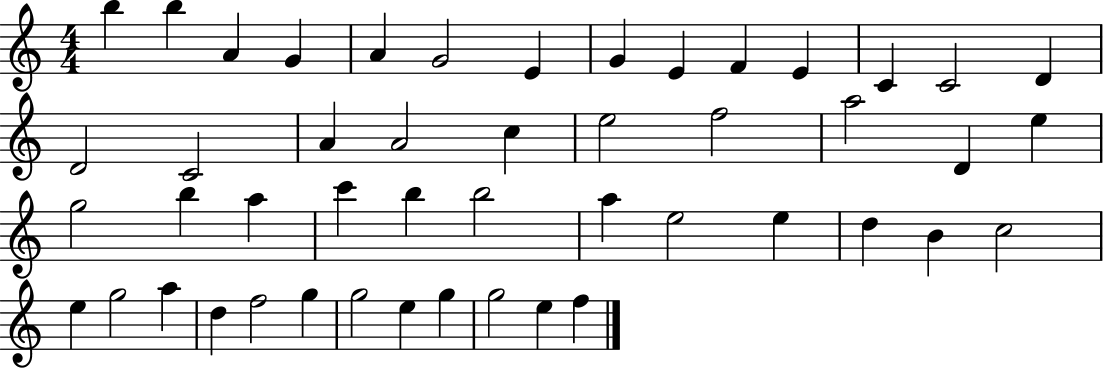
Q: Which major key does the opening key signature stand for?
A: C major